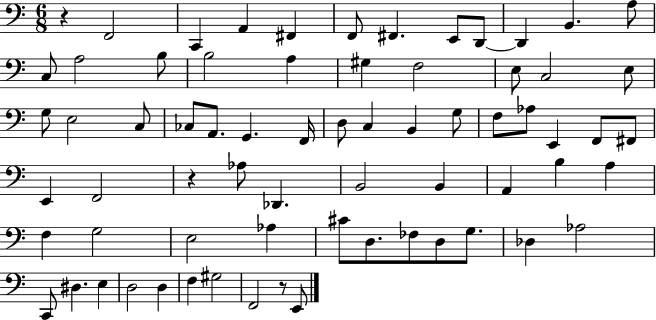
X:1
T:
M:6/8
L:1/8
K:C clef=bass
z2 F,,4 | C,,2 A,,2 ^F,,2 | F,, ^F,,3 E,, D,,- | D,,2 B,,3 A, |
C, A,4 B, | B,4 A,2 | ^G,2 F,4 | E, C,4 E, |
G, E,4 C, | _C, A,,3/2 G,,3 F,,/2 | D, C,2 B,,2 G, | F, _A, E,,2 F,, ^F,, |
E,,2 F,,4 | z2 _A, _D,,3 | B,,4 B,,2 | A,,2 B,2 A,2 |
F,2 G,4 | E,4 _A,2 | ^C D,3/2 _F, D, G,3/2 | _D,2 _A,4 |
C,, ^D,3 E,2 | D,4 D,2 | F,2 ^G,4 | F,,4 z E,, |]